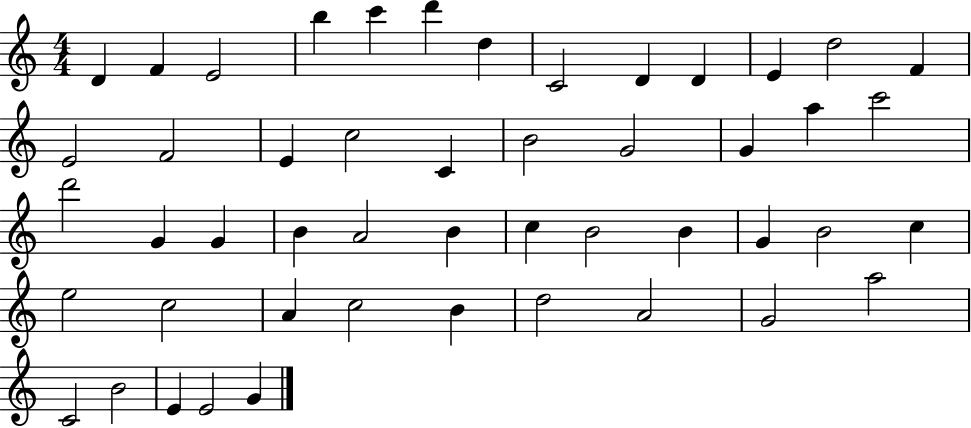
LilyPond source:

{
  \clef treble
  \numericTimeSignature
  \time 4/4
  \key c \major
  d'4 f'4 e'2 | b''4 c'''4 d'''4 d''4 | c'2 d'4 d'4 | e'4 d''2 f'4 | \break e'2 f'2 | e'4 c''2 c'4 | b'2 g'2 | g'4 a''4 c'''2 | \break d'''2 g'4 g'4 | b'4 a'2 b'4 | c''4 b'2 b'4 | g'4 b'2 c''4 | \break e''2 c''2 | a'4 c''2 b'4 | d''2 a'2 | g'2 a''2 | \break c'2 b'2 | e'4 e'2 g'4 | \bar "|."
}